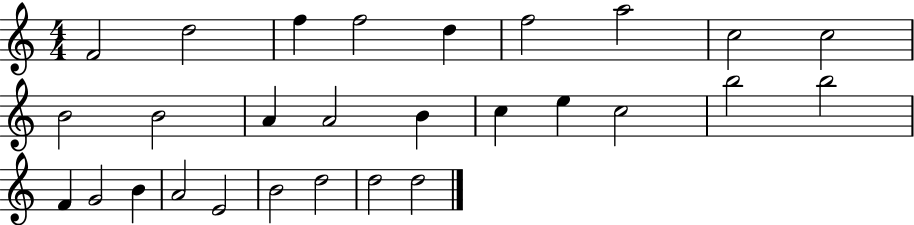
{
  \clef treble
  \numericTimeSignature
  \time 4/4
  \key c \major
  f'2 d''2 | f''4 f''2 d''4 | f''2 a''2 | c''2 c''2 | \break b'2 b'2 | a'4 a'2 b'4 | c''4 e''4 c''2 | b''2 b''2 | \break f'4 g'2 b'4 | a'2 e'2 | b'2 d''2 | d''2 d''2 | \break \bar "|."
}